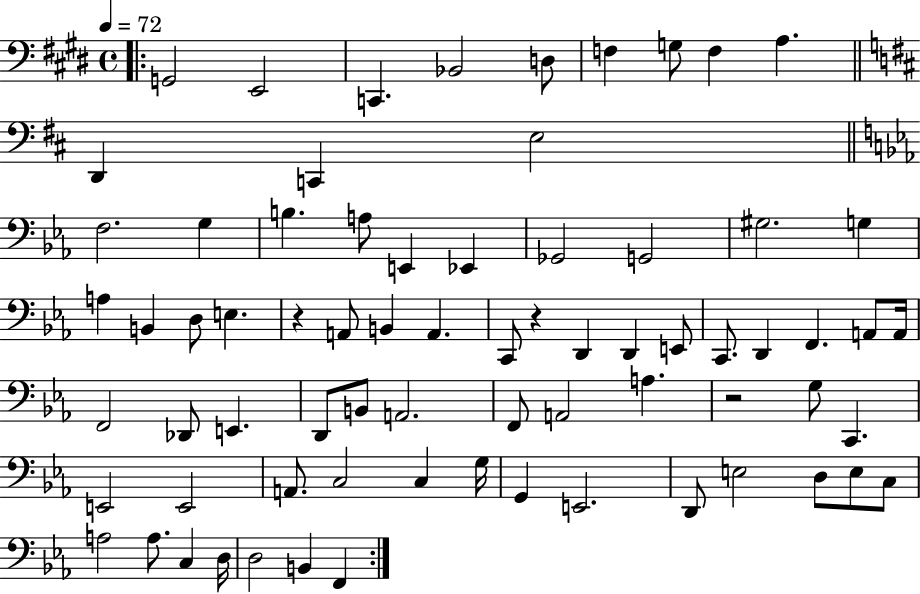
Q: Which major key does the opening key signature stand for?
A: E major